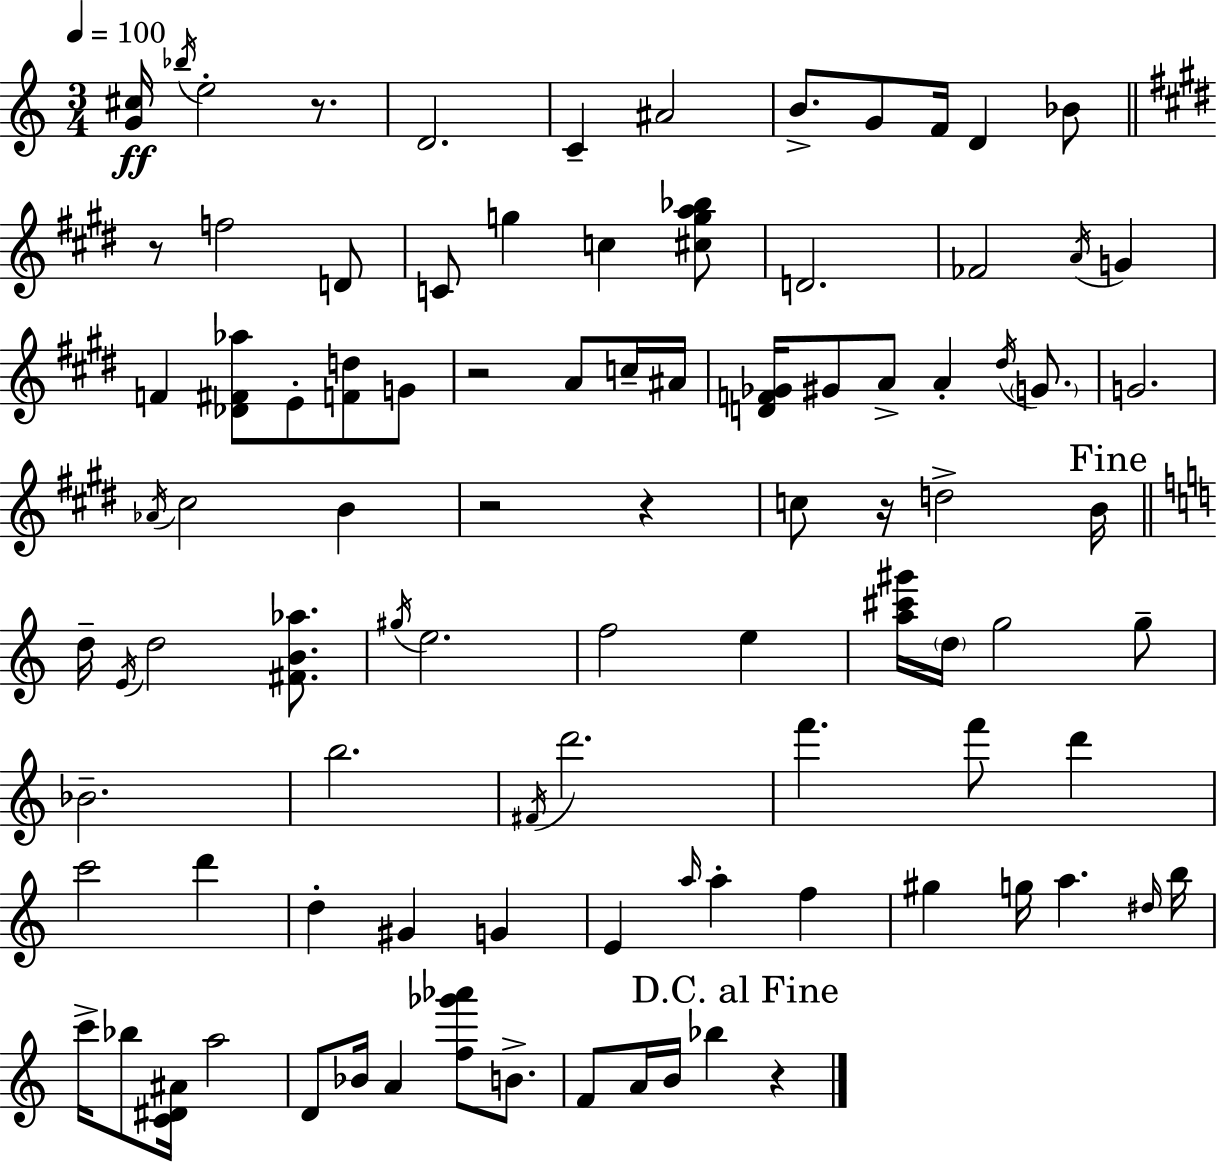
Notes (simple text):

[G4,C#5]/s {Bb5/s} E5/h R/e. D4/h. C4/q A#4/h B4/e. G4/e F4/s D4/q Bb4/e R/e F5/h D4/e C4/e G5/q C5/q [C#5,G5,A5,Bb5]/e D4/h. Fb4/h {A4/s} G4/q F4/q [Db4,F#4,Ab5]/e E4/e [F4,D5]/e G4/e R/h A4/e C5/s A#4/s [D4,F4,Gb4]/s G#4/e A4/e A4/q {D#5/s} G4/e. G4/h. {Ab4/s} C#5/h B4/q R/h R/q C5/e R/s D5/h B4/s D5/s {E4/s} D5/h [F#4,B4,Ab5]/e. {G#5/s} E5/h. F5/h E5/q [A5,C#6,G#6]/s D5/s G5/h G5/e Bb4/h. B5/h. {F#4/s} D6/h. F6/q. F6/e D6/q C6/h D6/q D5/q G#4/q G4/q E4/q {A5/s} A5/q F5/q G#5/q G5/s A5/q. {D#5/s} B5/s C6/s Bb5/e [C4,D#4,A#4]/s A5/h D4/e Bb4/s A4/q [F5,Gb6,Ab6]/e B4/e. F4/e A4/s B4/s Bb5/q R/q